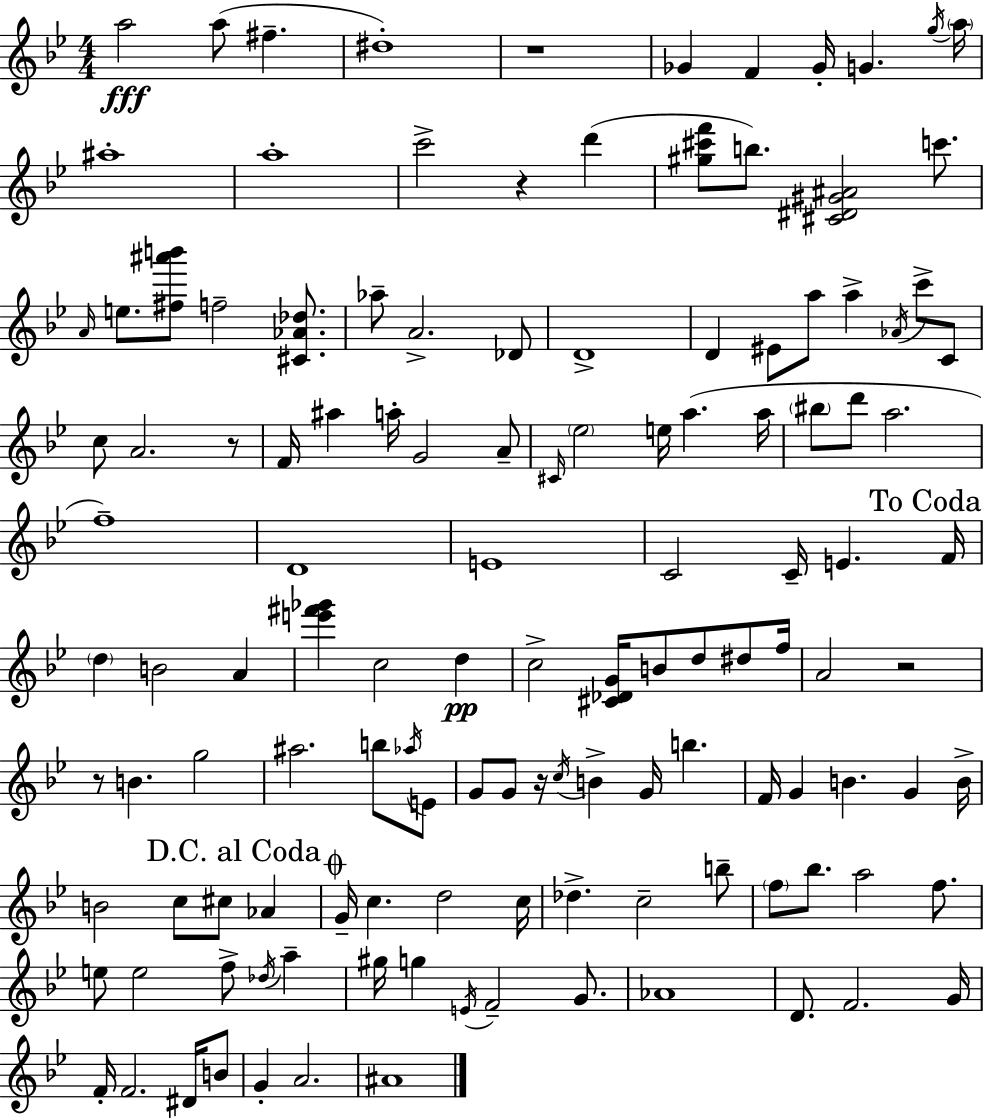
A5/h A5/e F#5/q. D#5/w R/w Gb4/q F4/q Gb4/s G4/q. {G5/s} A5/s A#5/w A5/w C6/h R/q D6/q [G#5,C#6,F6]/e B5/e. [C#4,D#4,G#4,A#4]/h C6/e. {A4/s} E5/e. [F#5,A#6,B6]/e F5/h [C#4,Ab4,Db5]/e. Ab5/e A4/h. Db4/e D4/w D4/q E#4/e A5/e A5/q {Ab4/s} C6/e C4/e C5/e A4/h. R/e F4/s A#5/q A5/s G4/h A4/e {C#4/s} Eb5/h E5/s A5/q. A5/s B#5/e D6/e A5/h. F5/w D4/w E4/w C4/h C4/s E4/q. F4/s D5/q B4/h A4/q [E6,F#6,Gb6]/q C5/h D5/q C5/h [C#4,Db4,G4]/s B4/e D5/e D#5/e F5/s A4/h R/h R/e B4/q. G5/h A#5/h. B5/e {Ab5/s} E4/e G4/e G4/e R/s {C5/s} B4/q G4/s B5/q. F4/s G4/q B4/q. G4/q B4/s B4/h C5/e C#5/e Ab4/q G4/s C5/q. D5/h C5/s Db5/q. C5/h B5/e F5/e Bb5/e. A5/h F5/e. E5/e E5/h F5/e {Db5/s} A5/q G#5/s G5/q {E4/s} F4/h G4/e. Ab4/w D4/e. F4/h. G4/s F4/s F4/h. D#4/s B4/e G4/q A4/h. A#4/w